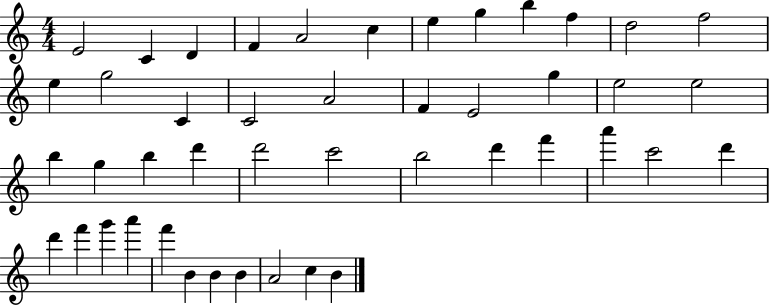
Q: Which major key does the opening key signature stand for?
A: C major